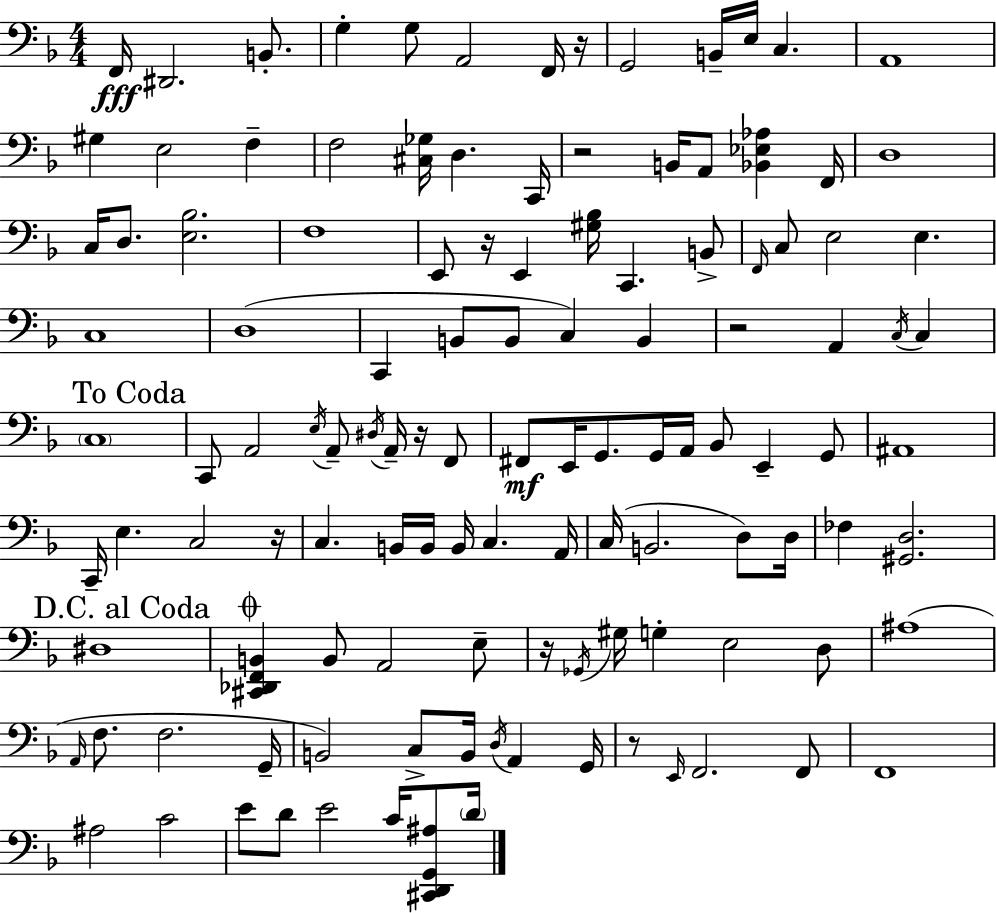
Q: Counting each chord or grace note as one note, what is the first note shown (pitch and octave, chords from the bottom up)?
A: F2